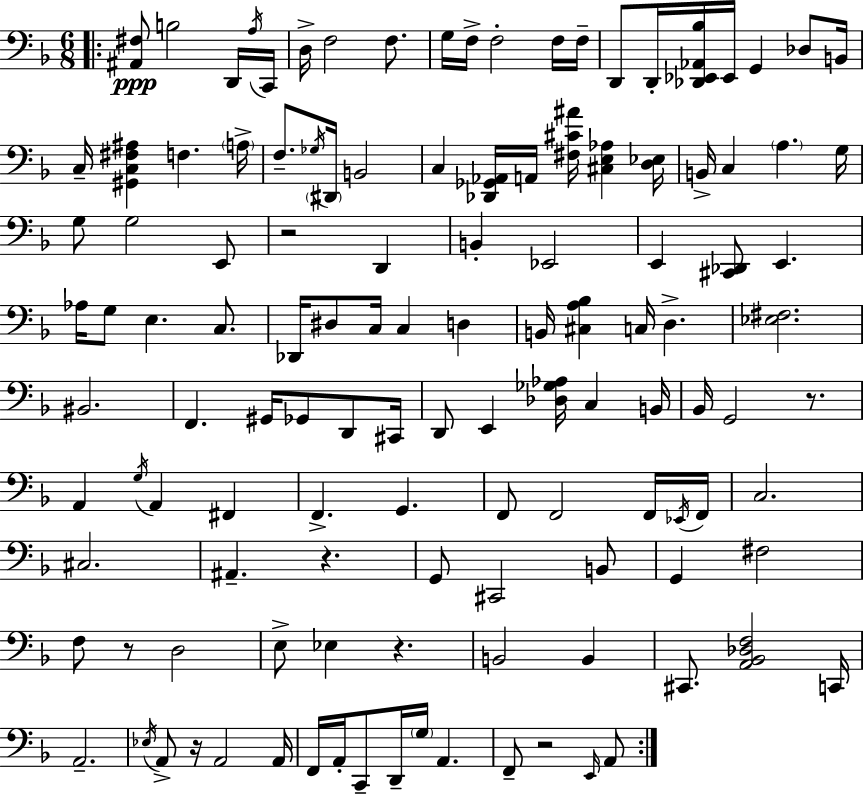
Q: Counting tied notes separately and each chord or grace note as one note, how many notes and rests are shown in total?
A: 123